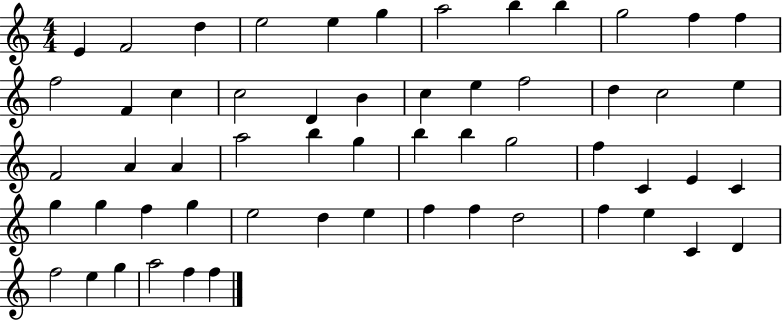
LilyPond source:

{
  \clef treble
  \numericTimeSignature
  \time 4/4
  \key c \major
  e'4 f'2 d''4 | e''2 e''4 g''4 | a''2 b''4 b''4 | g''2 f''4 f''4 | \break f''2 f'4 c''4 | c''2 d'4 b'4 | c''4 e''4 f''2 | d''4 c''2 e''4 | \break f'2 a'4 a'4 | a''2 b''4 g''4 | b''4 b''4 g''2 | f''4 c'4 e'4 c'4 | \break g''4 g''4 f''4 g''4 | e''2 d''4 e''4 | f''4 f''4 d''2 | f''4 e''4 c'4 d'4 | \break f''2 e''4 g''4 | a''2 f''4 f''4 | \bar "|."
}